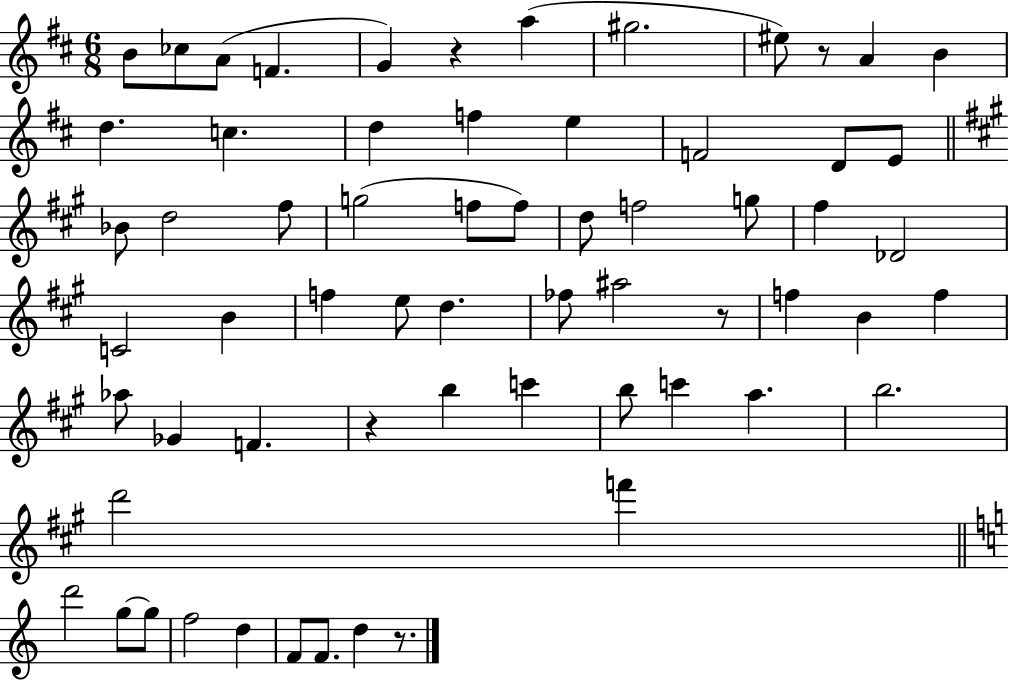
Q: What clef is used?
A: treble